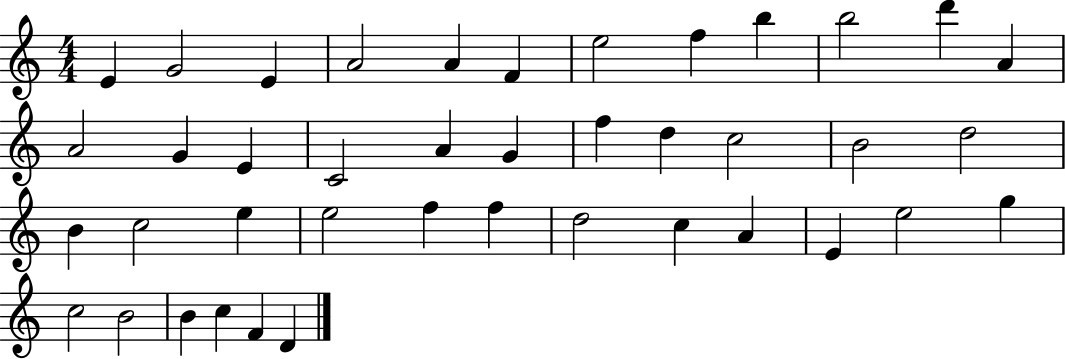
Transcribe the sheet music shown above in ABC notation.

X:1
T:
M:4/4
L:1/8
K:C
E2 G4 E2 | A4 A2 F2 | e4 f2 b2 | b4 d'2 A2 |
A4 G2 E2 | C4 A2 G2 | f2 d2 c4 | B4 d4 |
B2 c4 e2 | e4 f2 f2 | d4 c2 A2 | E2 e4 g2 |
c4 B4 | B2 c2 F2 D2 |]